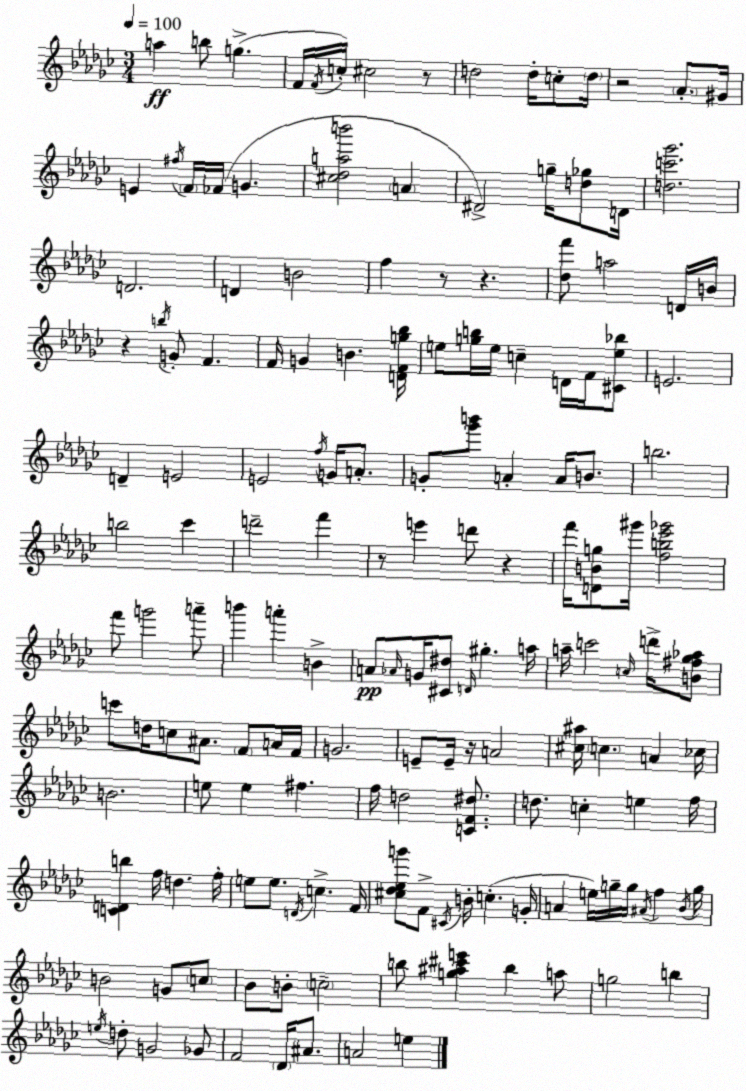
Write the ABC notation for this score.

X:1
T:
M:3/4
L:1/8
Q:1/4=100
K:Ebm
!ff!=a2 =b (!accent!=g3 | F/2 {/F/2} .=c/2) ^c4 z | =d4 .=d/2 .=c =d/2 | z4 .A3/2 ^G/2 |
=E2 {/^f/2} =F/2 (_F/2 =G3 | [^cd=a=b']4 =A2 | !accent!^D4) !tenuto!=g/2 [=d_g] =D/2 | [=d=c'g']6 |
=D6 | =D2 =B4 | f2 z z3 | [df'] =a4 =D/2 =B/2 |
z2 {/=b/2} .=G F3 | F/2 =G2 =B3 [=DF=g_b]/2 | =e [=g=b]/2 =e/2 !tenuto!=c2 =D/2 F/2 [^C=e_b] | =E6 |
!tenuto!=D2 =E4 | =E4 {/f/2} =G/2 .=A3/2 | .=G [_g'=b'] .=A2 =A/2 =B3/2 | =b6 |
=b4 c'2 | !tenuto!=d'4 f'2 | z =e'2 =d' z2 | f'/2 [=D=B=g] ^g'/2 [f=be'_g']4 |
f' =g'4 !tenuto!=a' | =b'2 .=a'2 !accent!=B2 | !pp!=A {_A/2} =G/2 [^C^d] {=D/2} .^g3 =a/2 | !tenuto!=a/2 =c'4 {=c/2} !accent!=d'/2 [=B^fg_a] |
=c' =d/2 =c ^A3/2 F =A/2 F/2 | =G6 | !tenuto!=E !tenuto!=E/2 z/2 =A4 | [^c^a]/2 =c3 =A2 _c/2 |
=B6 | =e =e2 ^f3 | f/2 =d4 [=CF^d]3/2 | =d3/2 .=c2 =e2 f/2 |
[=C=D=b]2 f/2 =d3 .f/2 | =e =e3/2 {/=D/2} !accent!=c3 F/2 | [^cde=g'] !accent!F {/^C/2} .=B/2 (.=c3 .=G/2 | =A2 =e/2) !tenuto!=g/2 =g/2 {/^A/2} f2 {/B/2} =g/2 |
=B4 =G =c | B .=B !tenuto!=c4 | =b [=g^a^c'=e']2 =b2 =a | =g4 =b2 |
{/=e/2} .=d =G4 _G | F4 D/2 ^A3/2 | =A4 =e2 |]